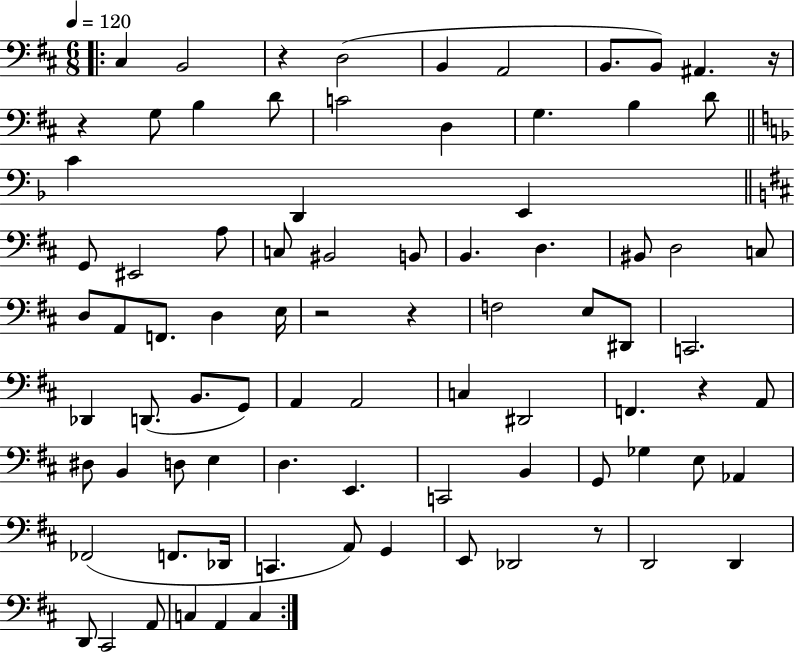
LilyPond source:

{
  \clef bass
  \numericTimeSignature
  \time 6/8
  \key d \major
  \tempo 4 = 120
  \repeat volta 2 { \bar ".|:" cis4 b,2 | r4 d2( | b,4 a,2 | b,8. b,8) ais,4. r16 | \break r4 g8 b4 d'8 | c'2 d4 | g4. b4 d'8 | \bar "||" \break \key d \minor c'4 d,4 e,4 | \bar "||" \break \key b \minor g,8 eis,2 a8 | c8 bis,2 b,8 | b,4. d4. | bis,8 d2 c8 | \break d8 a,8 f,8. d4 e16 | r2 r4 | f2 e8 dis,8 | c,2. | \break des,4 d,8.( b,8. g,8) | a,4 a,2 | c4 dis,2 | f,4. r4 a,8 | \break dis8 b,4 d8 e4 | d4. e,4. | c,2 b,4 | g,8 ges4 e8 aes,4 | \break fes,2( f,8. des,16 | c,4. a,8) g,4 | e,8 des,2 r8 | d,2 d,4 | \break d,8 cis,2 a,8 | c4 a,4 c4 | }
}